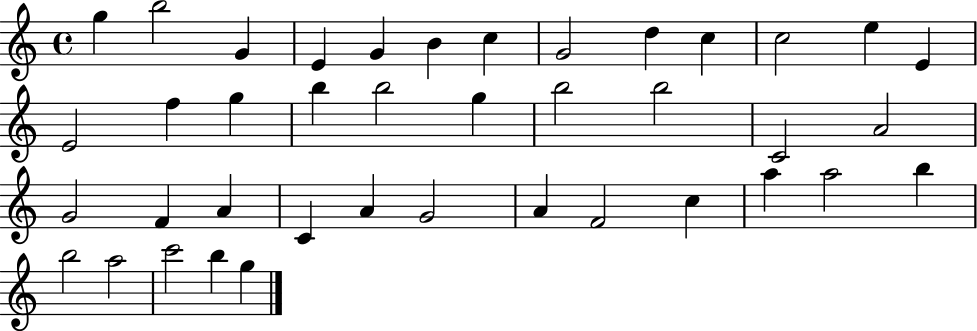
{
  \clef treble
  \time 4/4
  \defaultTimeSignature
  \key c \major
  g''4 b''2 g'4 | e'4 g'4 b'4 c''4 | g'2 d''4 c''4 | c''2 e''4 e'4 | \break e'2 f''4 g''4 | b''4 b''2 g''4 | b''2 b''2 | c'2 a'2 | \break g'2 f'4 a'4 | c'4 a'4 g'2 | a'4 f'2 c''4 | a''4 a''2 b''4 | \break b''2 a''2 | c'''2 b''4 g''4 | \bar "|."
}